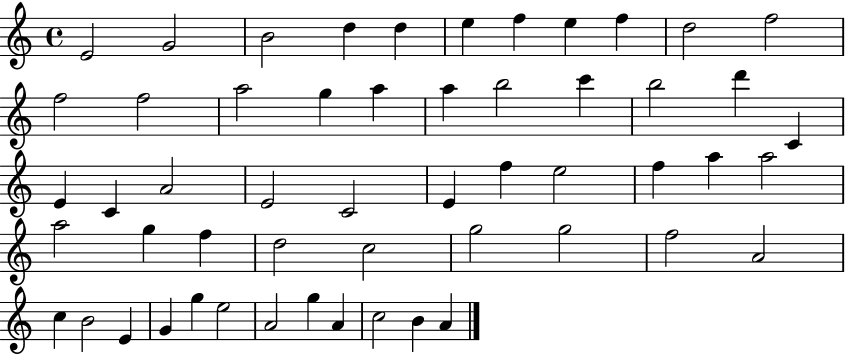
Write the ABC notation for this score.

X:1
T:
M:C
L:1/8
K:C
E4 G4 | B4 d2 d2 | e2 f2 e2 f2 | d4 f4 |
f4 f4 | a4 g2 a2 | a2 b4 c'2 | b4 d'2 C2 |
E2 C2 A4 | E4 C4 | E2 f2 e4 | f2 a2 a4 |
a4 g2 f2 | d4 c4 | g4 g4 | f4 A4 |
c2 B4 E2 | G2 g2 e4 | A4 g2 A2 | c4 B2 A2 |]